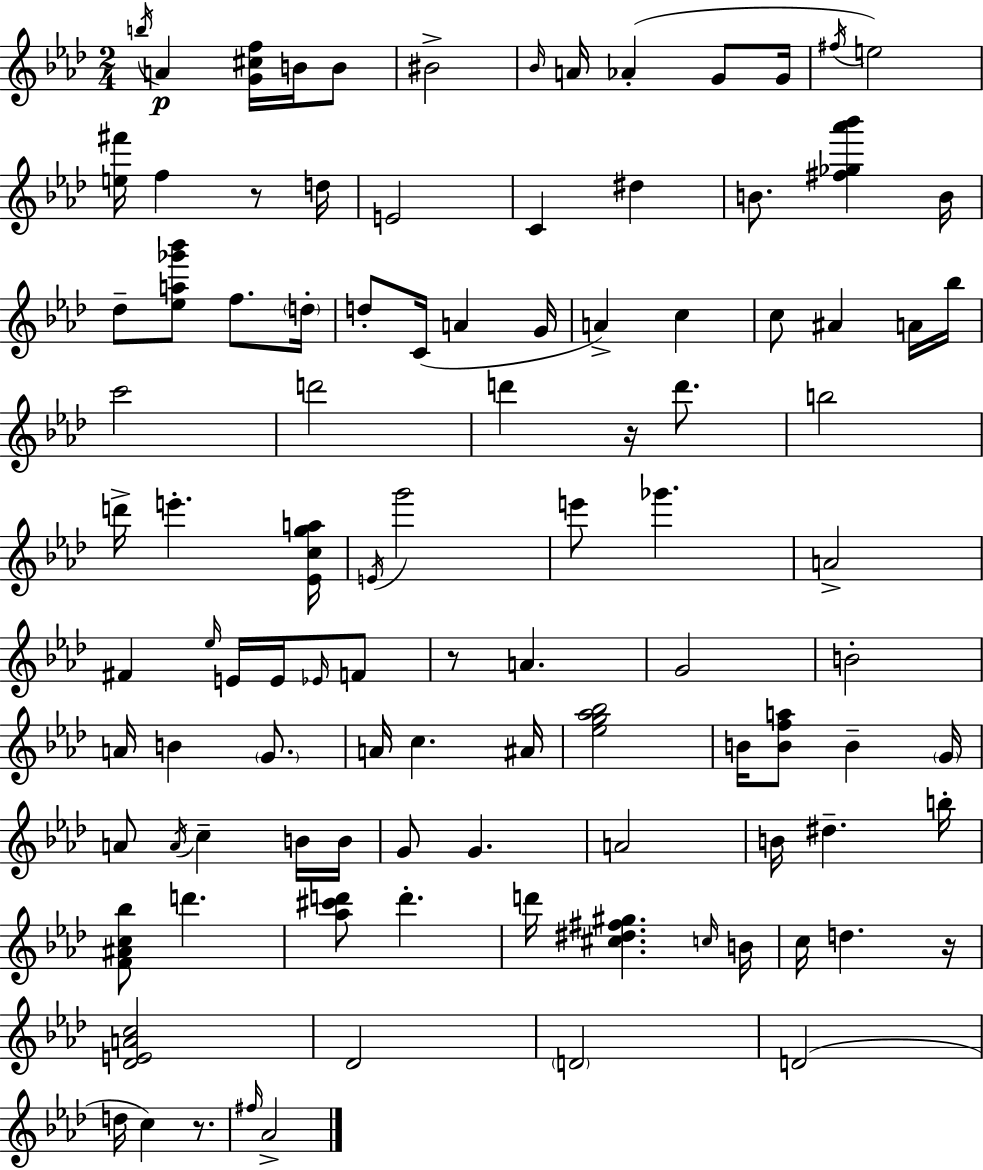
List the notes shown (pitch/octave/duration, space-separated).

{B5/s} A4/q [G4,C#5,F5]/s B4/s B4/e B#4/h {Bb4/s} A4/s Ab4/q G4/e G4/s {F#5/s} E5/h [E5,F#6]/s F5/q R/e D5/s E4/h C4/q D#5/q B4/e. [F#5,Gb5,Ab6,Bb6]/q B4/s Db5/e [Eb5,A5,Gb6,Bb6]/e F5/e. D5/s D5/e C4/s A4/q G4/s A4/q C5/q C5/e A#4/q A4/s Bb5/s C6/h D6/h D6/q R/s D6/e. B5/h D6/s E6/q. [Eb4,C5,G5,A5]/s {E4/s} G6/h E6/e Gb6/q. A4/h F#4/q {Eb5/s} E4/s E4/s {Eb4/s} F4/e R/e A4/q. G4/h B4/h A4/s B4/q G4/e. A4/s C5/q. A#4/s [Eb5,G5,Ab5,Bb5]/h B4/s [B4,F5,A5]/e B4/q G4/s A4/e {A4/s} C5/q B4/s B4/s G4/e G4/q. A4/h B4/s D#5/q. B5/s [F4,A#4,C5,Bb5]/e D6/q. [Ab5,C#6,D6]/e D6/q. D6/s [C#5,D#5,F#5,G#5]/q. {C5/s} B4/s C5/s D5/q. R/s [Db4,E4,A4,C5]/h Db4/h D4/h D4/h D5/s C5/q R/e. {F#5/s} Ab4/h